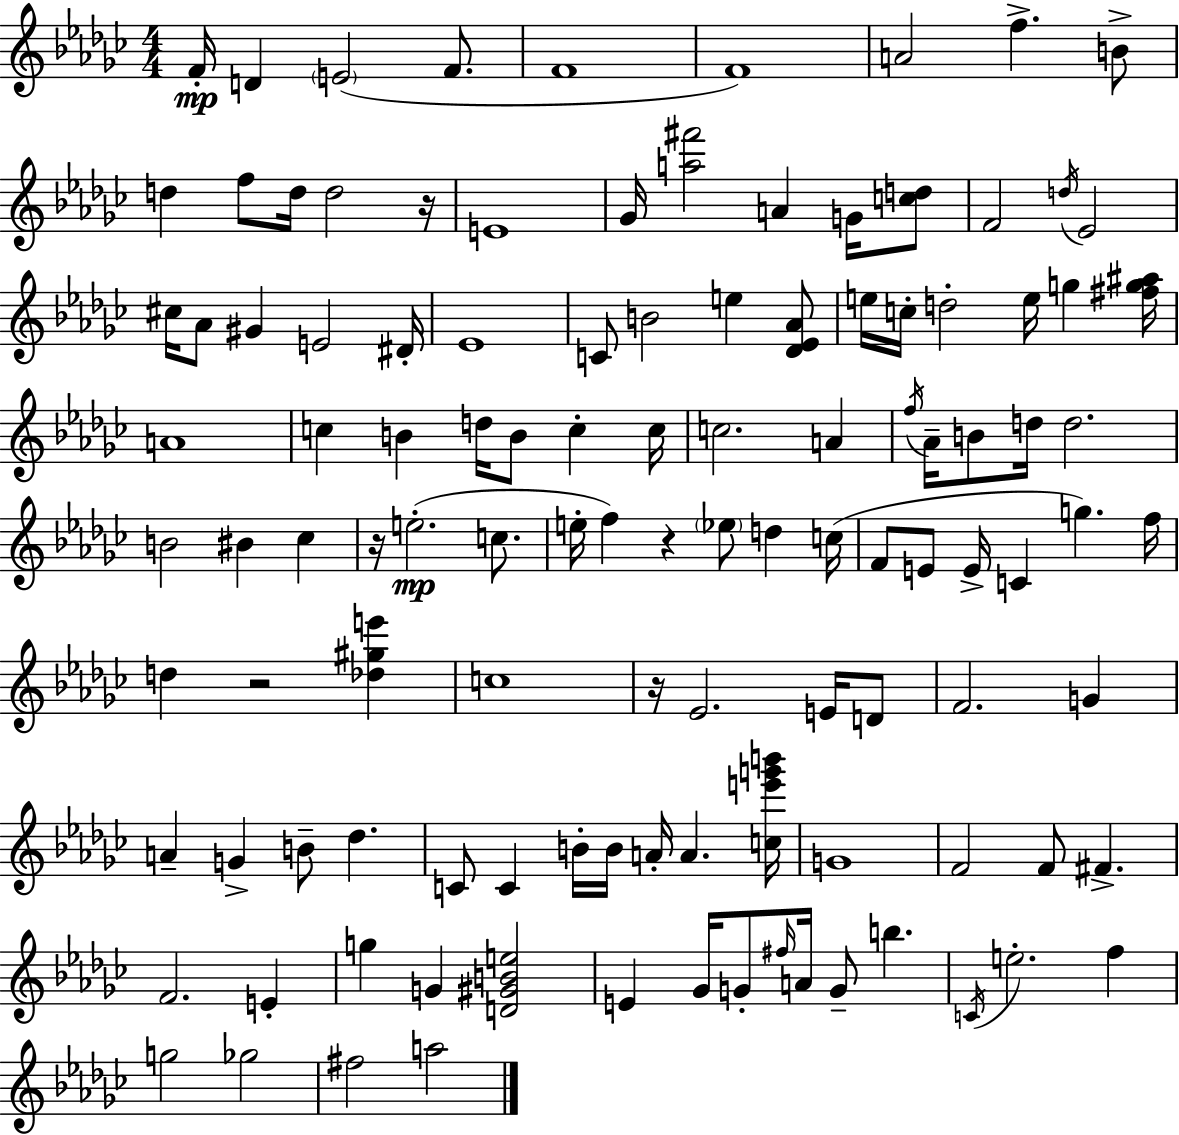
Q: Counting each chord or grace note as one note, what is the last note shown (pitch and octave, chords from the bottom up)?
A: A5